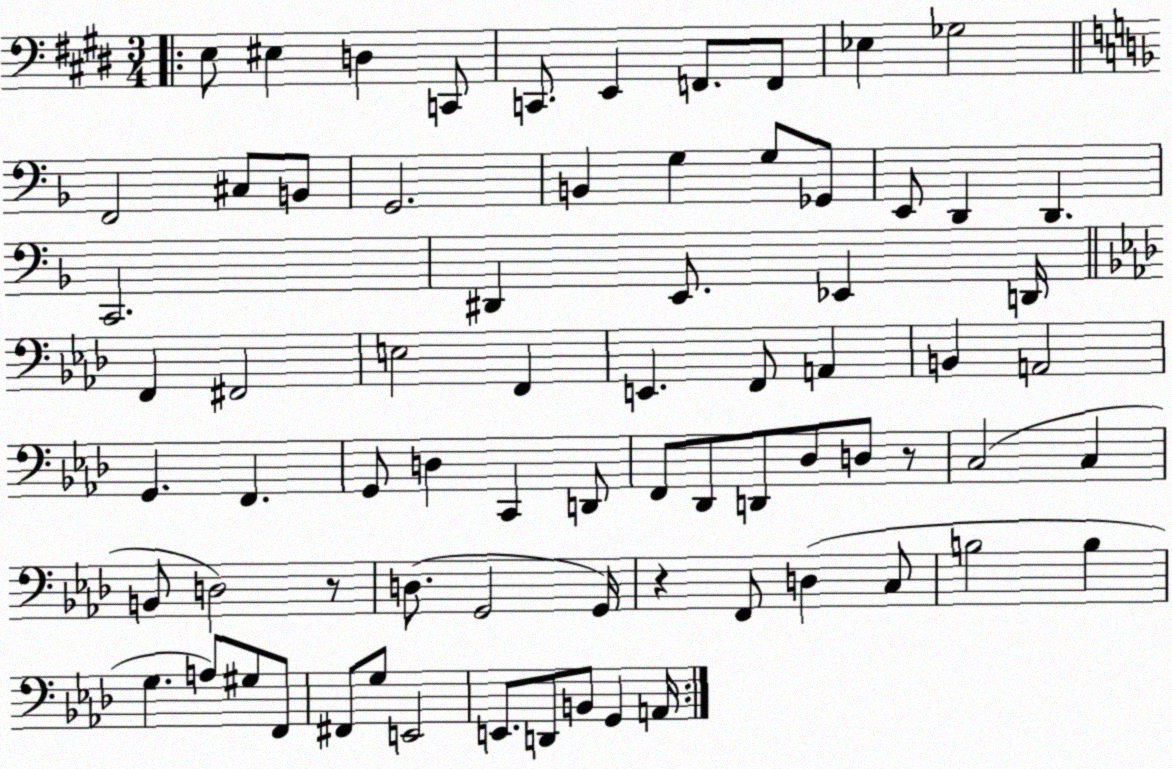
X:1
T:
M:3/4
L:1/8
K:E clef=bass
|: E, ^E,2 =D,2 =C,, | =C,,3/2 E,,2 =F,,3/2 =F,, | _E,2 _G,4 ||
K:F clef=bass
F,,4 ^C, =B,, | G,,6 | =B,,2 G,2 G, _G,, | E,, D,,2 D,,3 |
C,,6 | ^D,,2 E,,3/2 _E,,2 =D,,/2 ||
K:Fm clef=bass
F,,2 ^F,,4 | =E,4 F,,2 | =E,,3 F,, =A,,2 | =B,,2 =A,,4 |
G,,3 F,,3 | G,, =D,2 C,,2 =D,, | F,, D,, =D,, _D, =D, z | (C,4 C,2 |
=B,, =D,4) z | (=D,3/2 G,,4 G,,/2) | z2 F,, (=D,2 C, | =B,4 =B,2 |
G,3 =A,) ^G, F,, | ^F,, G, =E,,4 | =E,,3/2 =D,, =B,, G,,2 =A,,/2 :|